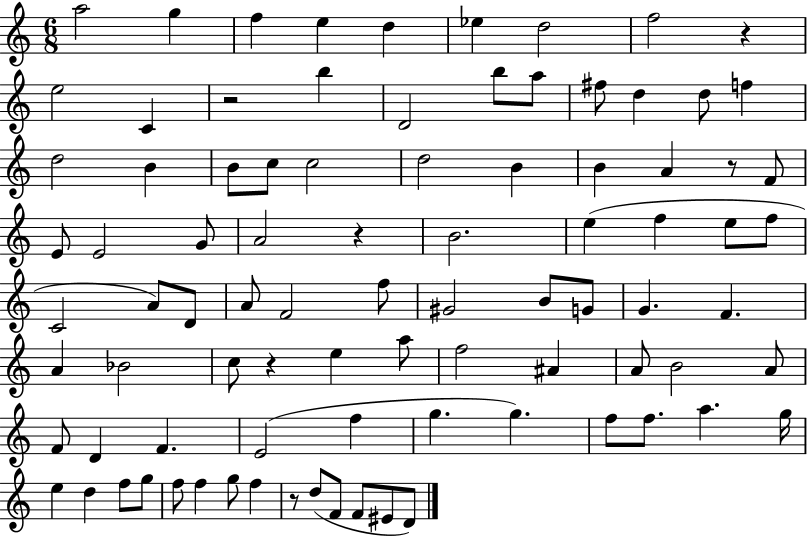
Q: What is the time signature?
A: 6/8